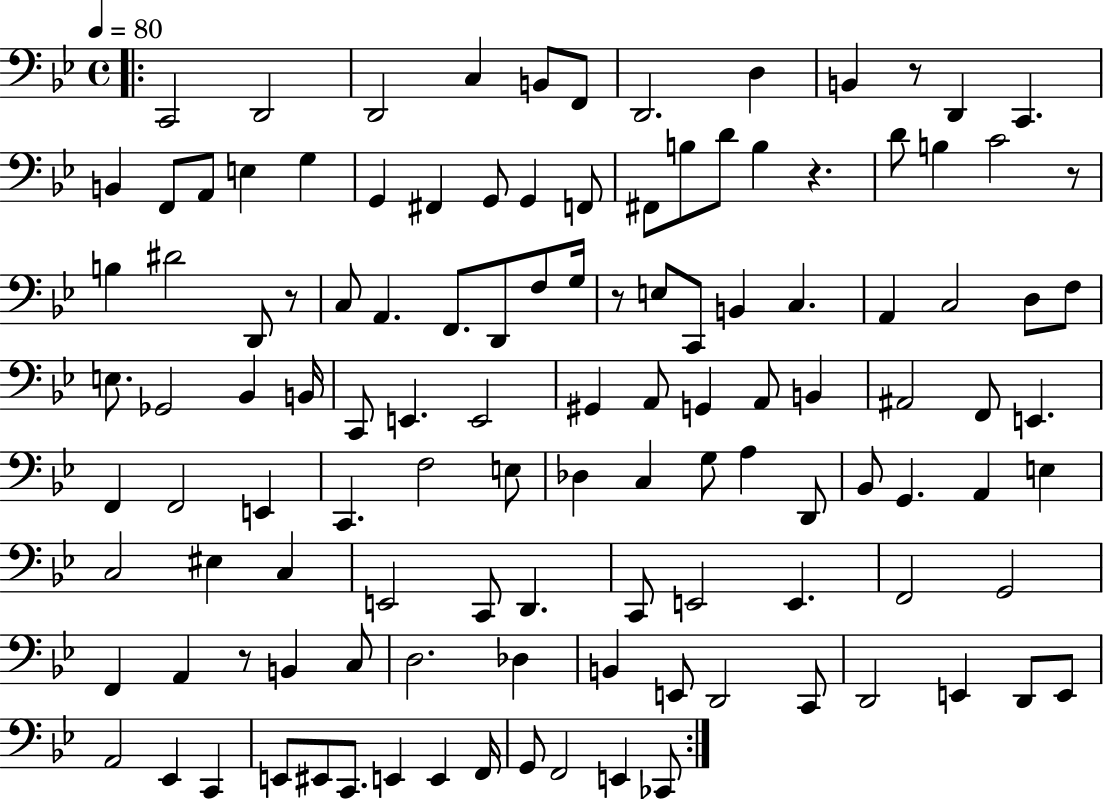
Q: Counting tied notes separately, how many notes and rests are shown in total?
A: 119